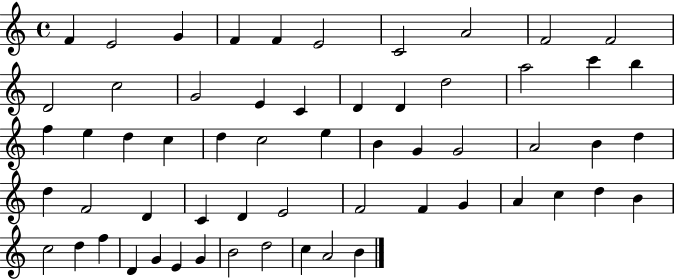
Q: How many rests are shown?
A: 0